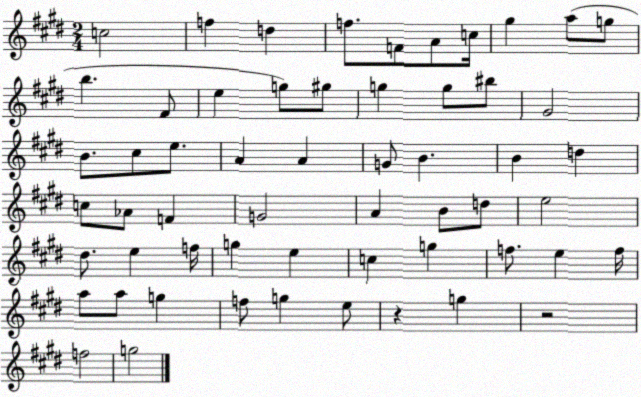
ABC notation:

X:1
T:
M:2/4
L:1/8
K:E
=c4 | =f2 =d2 | =f3/2 =F A =c/2 | g2 (a =g |
b3 F | e2 =g) ^g | =g2 =g ^b | G4 |
B3/2 c e3/2 | A2 A2 | =G B3 | B2 =d2 |
=c _A =F2 | =G4 | A2 B =d | e4 |
d3/2 e2 =f/2 | =g2 e2 | =c2 =g2 | =f3/2 e2 =f/2 |
a a =g2 | =f =g2 e | z2 =g2 | z4 |
=f4 | =g4 |]